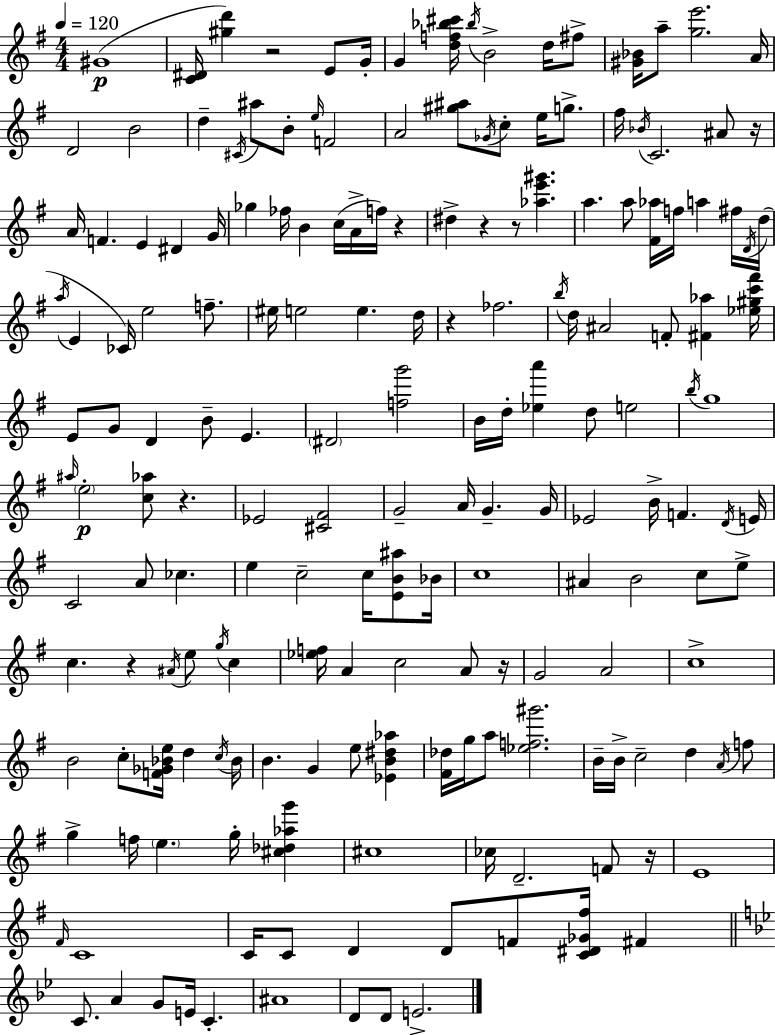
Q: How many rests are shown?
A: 10